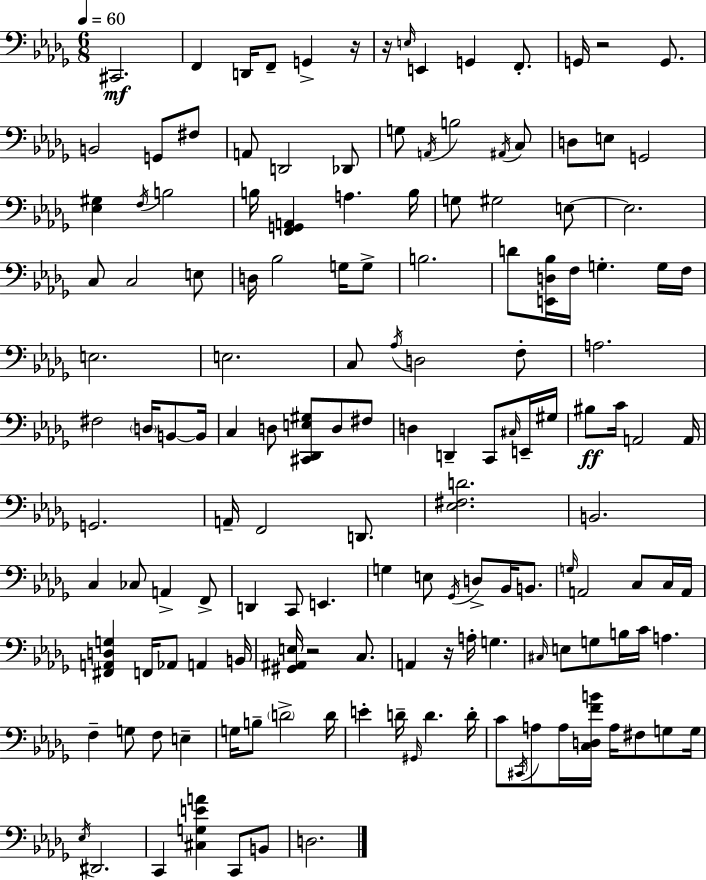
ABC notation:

X:1
T:
M:6/8
L:1/8
Q:1/4=60
K:Bbm clef=bass
!mf!^C,,6 | F,,2 =D,,/2 !tenuto!F,, !accent!=G,,2 z/2 | z/2 {=E,/2} =E,,2 =G,,2 .F,,3/2 | =G,,/2 z4 =G,,3/2 |
=B,,4 =G,, ^F, | =A,, =D,,4 _D,, | =G, {/=A,,/2} =B,4 {/^A,,/2} C, | =D, =E, =G,,4 |
[E,^G,]2 {/F,/2} =B,4 | =B,/2 [F,,=G,,=A,,]2 =A,3 =B,/2 | =G, ^G,4 =E,- | =E,6 |
C, C,4 =E, | =D,/2 B,4 =G,/2 !accent!=G, | =B,6 | =D [=E,,=D,B,]/2 F,/2 .=G,3 =G,/2 F,/2 |
=E,6 | =E,6 | C, {/A,/2} =D,4 .F, | =A,6 |
^F,4 =D,/2 =B,,- =B,,/2 | C,2 =D, [^C,,_D,,=E,^G,] =D, ^F, | =D,2 !tenuto!=D,,2 C,, {^C,/2} !tenuto!=E,,/2 ^G,/2 | !ff!^B, C/2 =A,,4 =A,,/2 |
=G,,6 | !tenuto!=A,,/2 F,,4 =D,,3/2 | [E,^F,=D]6 | =B,,6 |
C,2 _C, !accent!=A,,2 !accent!F,, | =D,,2 C,, =E,,3 | =G,2 =E, {/_G,,/2} !accent!=D, B,,/2 =B,,3/2 | {=G,/2} =A,,4 C, C,/2 =A,,/2 |
[^F,,=A,,=D,=G,]2 =F,,/2 _A,, =A,,2 =B,,/2 | [^G,,^A,,=E,]/2 z4 C,3/2 | =A,,2 z/2 .=A,/2 =G,3 | {^C,/2} =E, =G, =B,/2 =C/2 =A,3 |
!tenuto!F,2 =G, F, !tenuto!=E,2 | =G,/2 !tenuto!=B, !accent!=D4 =D/2 | .=E2 !tenuto!=D/2 {^G,,/2} =D3 .=D/2 | C {/^C,,/2} =A, =A,/2 [=C,=D,F=B]/2 =A,/2 ^F, =G, =G,/2 |
{/E,/2} ^D,,6 | C,,2 [^C,=G,=E=A]2 =C,, =B,, | =D,6 |]